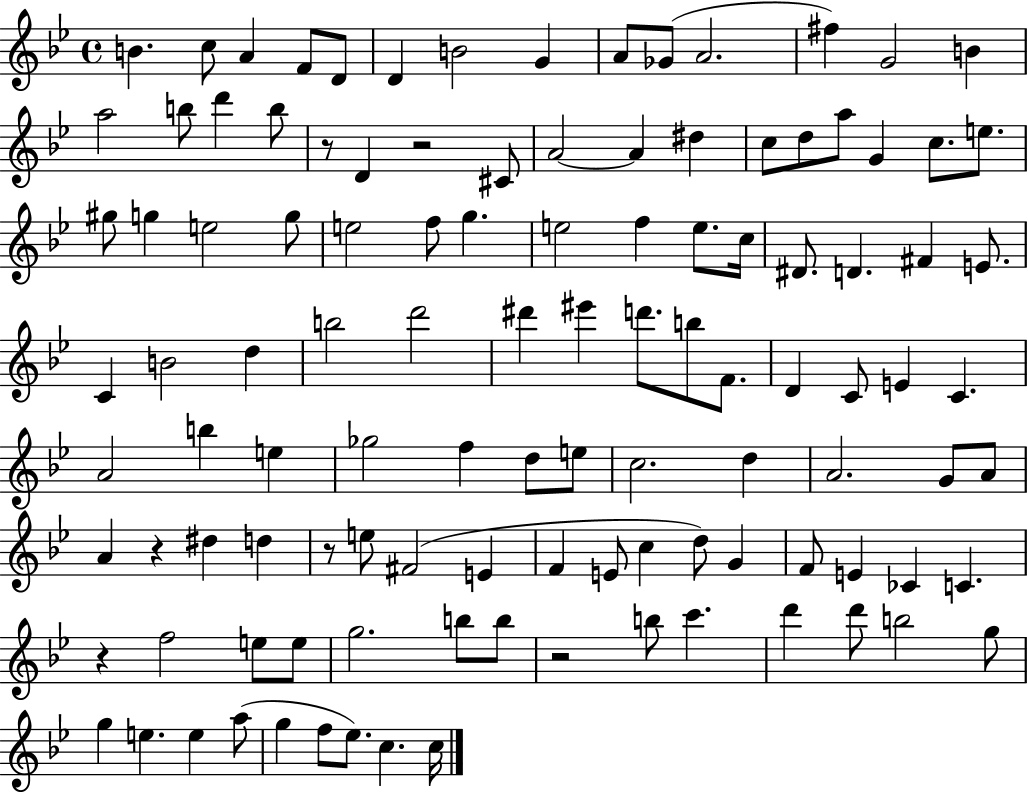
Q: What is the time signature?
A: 4/4